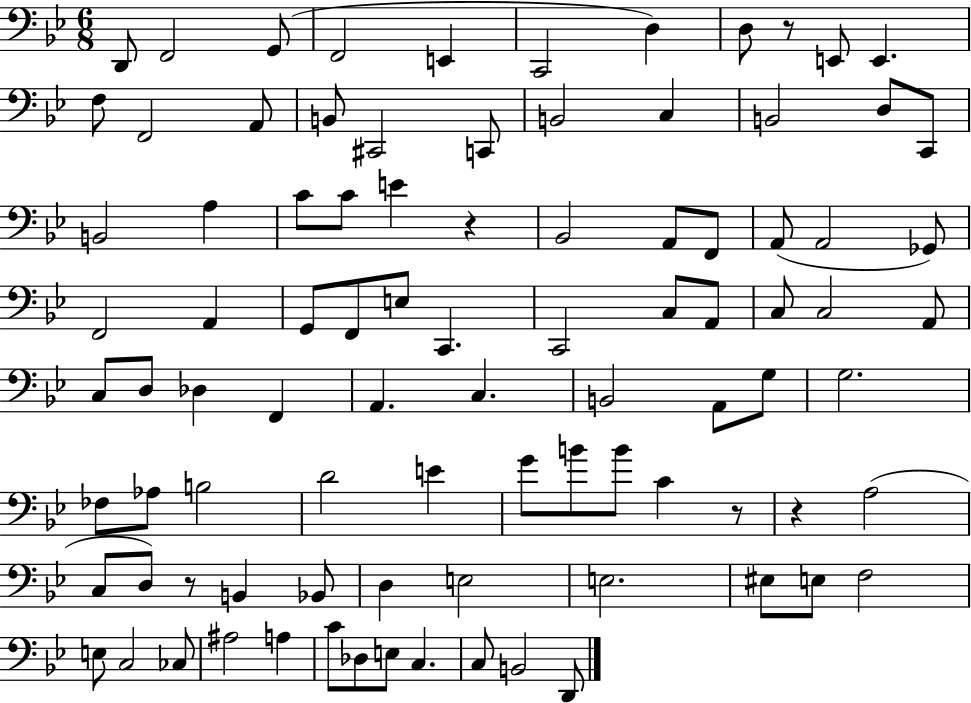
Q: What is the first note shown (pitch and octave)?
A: D2